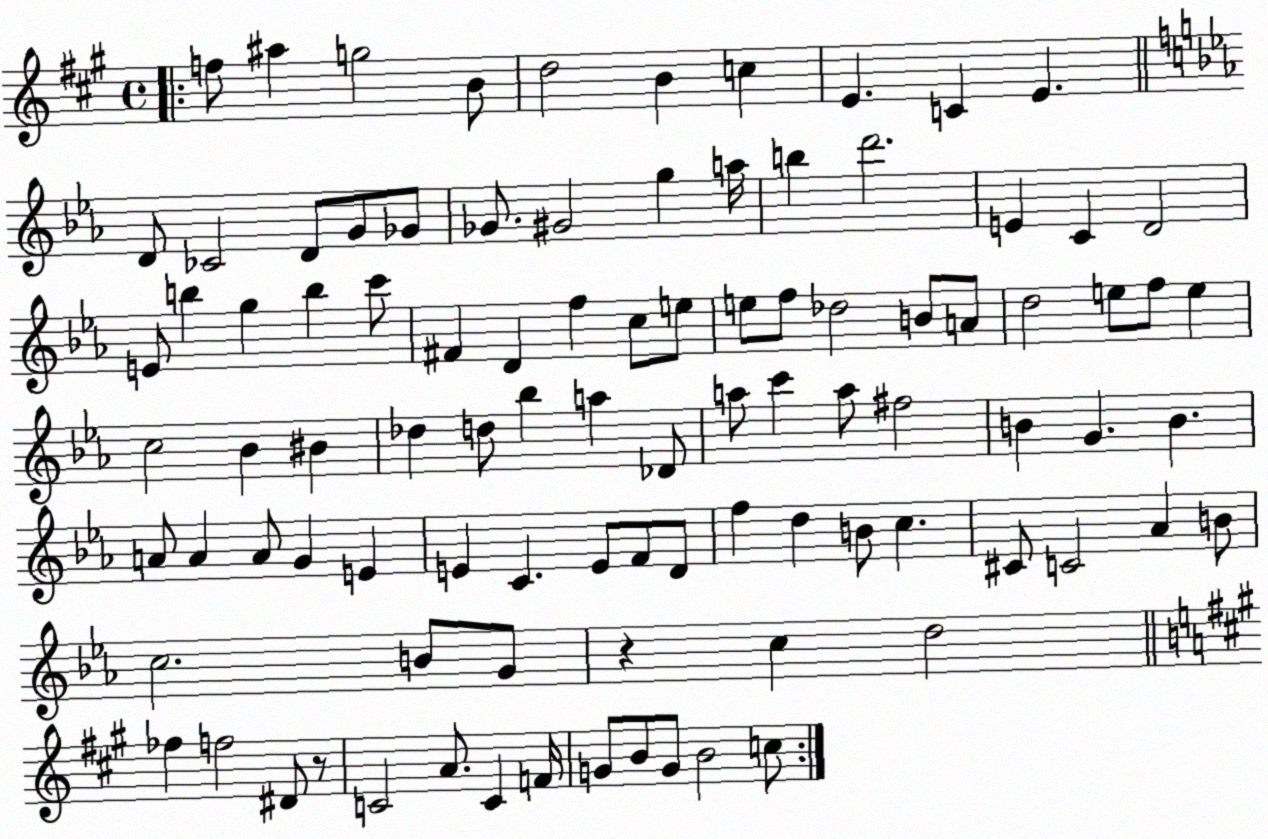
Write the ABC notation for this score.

X:1
T:
M:C
L:1/8
K:A
|: =f ^a2 =g4 B | d4 B2 =c2 | E3 =C2 E3 ||
K:Cm
D _C4 D G _G | _G3/2 ^G4 =g2 =a/2 | =b2 d'6 | =E2 C2 D4 |
=E =b2 g2 =b2 c' | ^F2 D2 =f2 c =e | =e f _d4 =B =A | d4 =e f =e2 |
c4 B2 ^B2 | _d2 =d b2 =a2 _D | =a c'2 =a ^f4 | =B2 G3 =B3 |
=A =A2 =A G2 =E2 | =E2 C3 =E F D | f2 d2 =B c3 | ^C =C4 A2 =B |
c6 =B G | z2 c2 d4 ||
K:A
_f2 =f4 ^D z | =C4 A3/2 =C2 =F/2 | =G B =G B4 =c :|